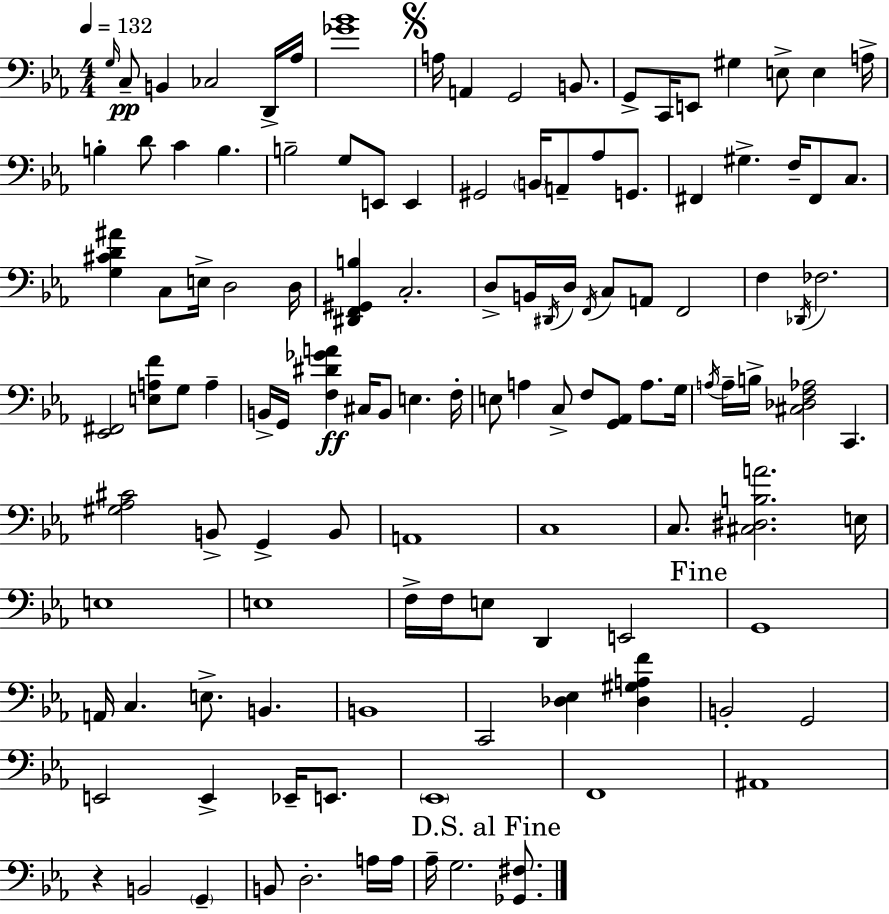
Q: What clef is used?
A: bass